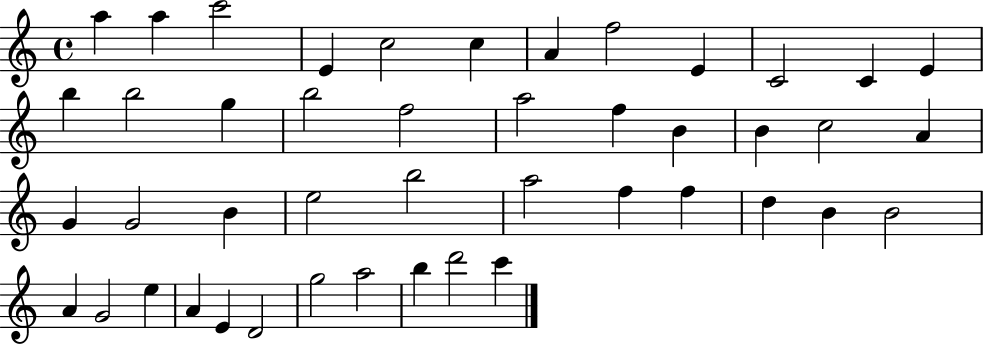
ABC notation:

X:1
T:
M:C
L:1/8
K:C
a2 a2 c'4 | E2 c4 c2 | A2 f4 E2 | C4 C2 E2 |
b2 b4 g2 | b4 f4 | a4 f2 B2 | B2 c4 A2 |
G2 G4 B2 | e4 b4 | a4 f2 f2 | d2 B2 B4 |
A2 G4 e2 | A2 E2 D4 | g4 a4 | b2 d'4 c'2 |]